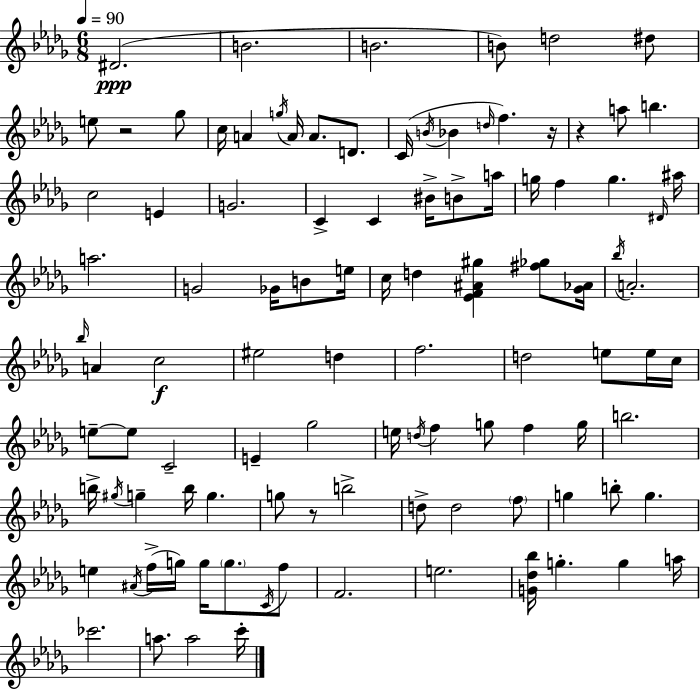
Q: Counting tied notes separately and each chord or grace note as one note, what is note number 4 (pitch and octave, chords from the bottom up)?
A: B4